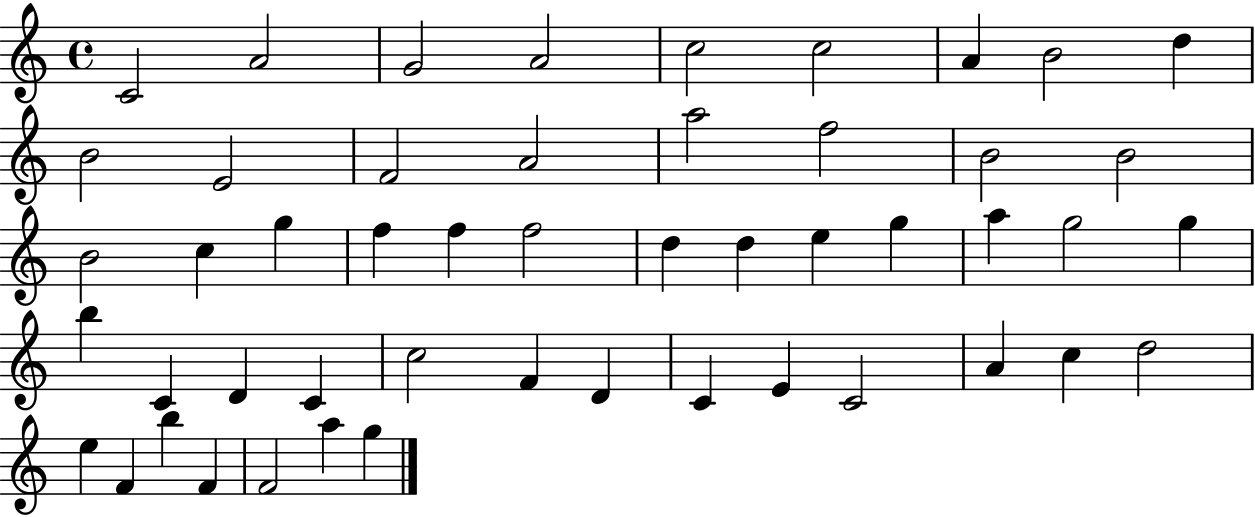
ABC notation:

X:1
T:
M:C
L:1/8
K:C
C4 A4 | G4 A4 | c4 c4 | A2 B4 d2 |
B4 E4 | F4 A4 | a4 f4 | B4 B4 |
B4 c2 g2 | f2 f2 f4 | d2 d2 e2 g2 | a2 g4 g2 |
b2 C2 D2 C2 | c4 F2 D2 | C2 E2 C4 | A2 c2 d4 |
e2 F2 b2 F2 | F4 a2 g2 |]